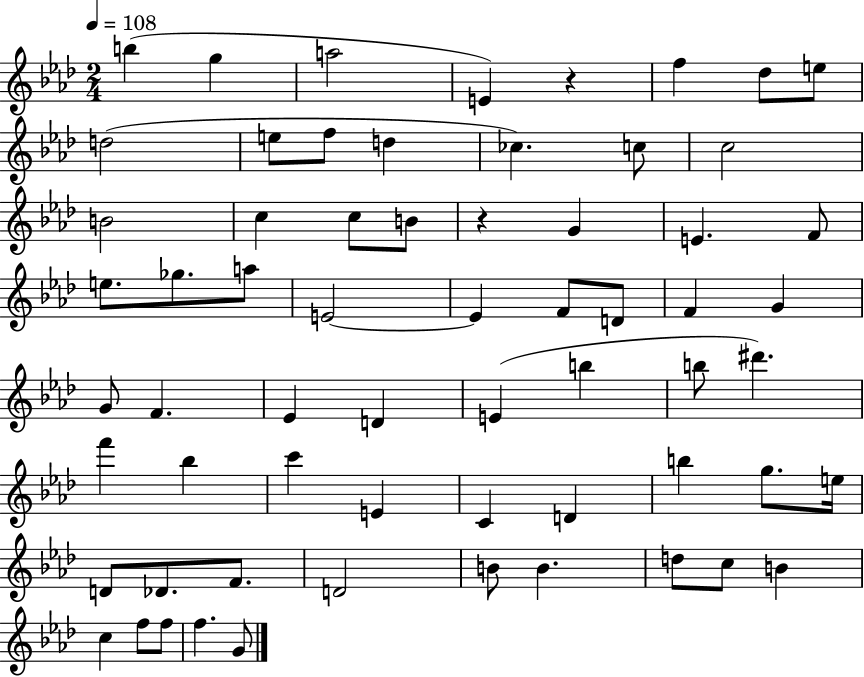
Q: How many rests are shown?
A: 2